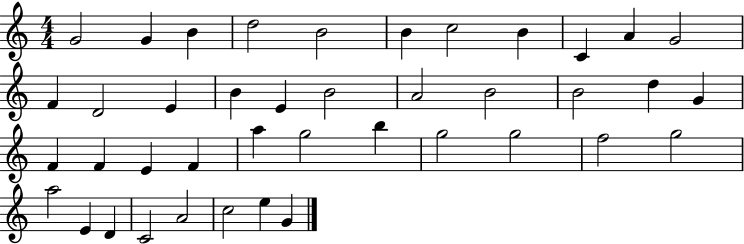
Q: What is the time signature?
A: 4/4